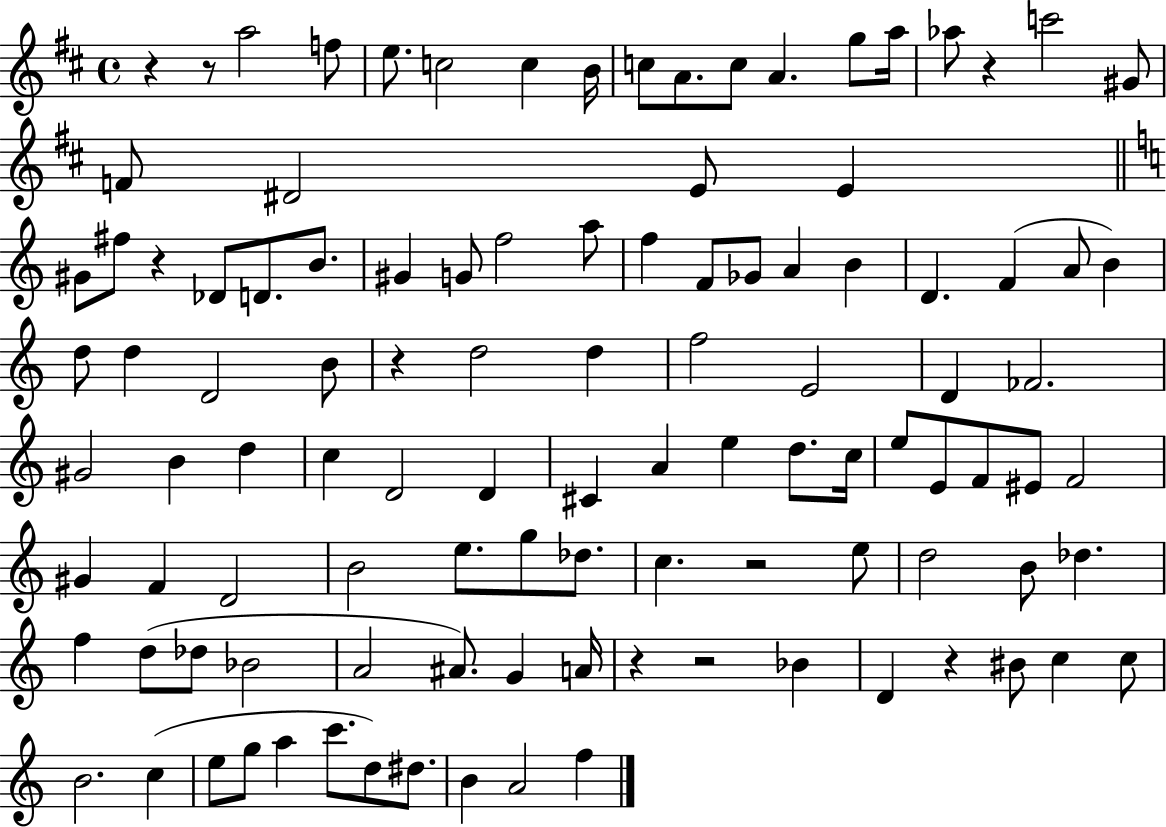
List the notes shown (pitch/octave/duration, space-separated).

R/q R/e A5/h F5/e E5/e. C5/h C5/q B4/s C5/e A4/e. C5/e A4/q. G5/e A5/s Ab5/e R/q C6/h G#4/e F4/e D#4/h E4/e E4/q G#4/e F#5/e R/q Db4/e D4/e. B4/e. G#4/q G4/e F5/h A5/e F5/q F4/e Gb4/e A4/q B4/q D4/q. F4/q A4/e B4/q D5/e D5/q D4/h B4/e R/q D5/h D5/q F5/h E4/h D4/q Fb4/h. G#4/h B4/q D5/q C5/q D4/h D4/q C#4/q A4/q E5/q D5/e. C5/s E5/e E4/e F4/e E#4/e F4/h G#4/q F4/q D4/h B4/h E5/e. G5/e Db5/e. C5/q. R/h E5/e D5/h B4/e Db5/q. F5/q D5/e Db5/e Bb4/h A4/h A#4/e. G4/q A4/s R/q R/h Bb4/q D4/q R/q B#4/e C5/q C5/e B4/h. C5/q E5/e G5/e A5/q C6/e. D5/e D#5/e. B4/q A4/h F5/q